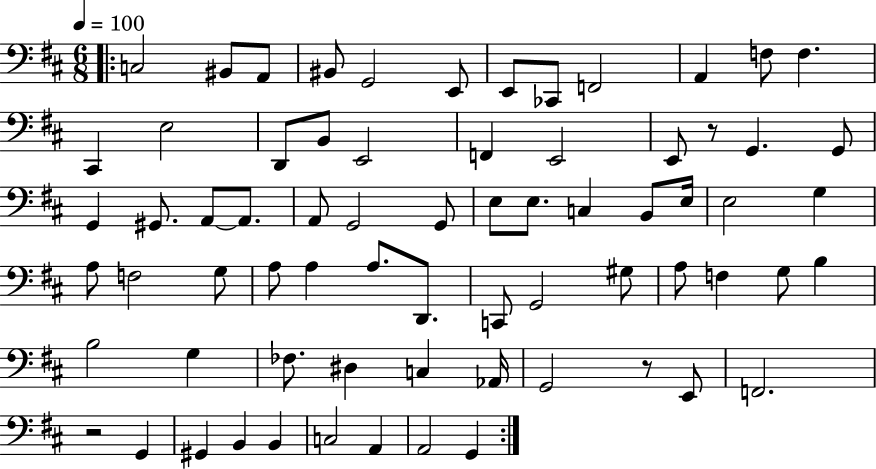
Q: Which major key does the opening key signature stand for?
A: D major